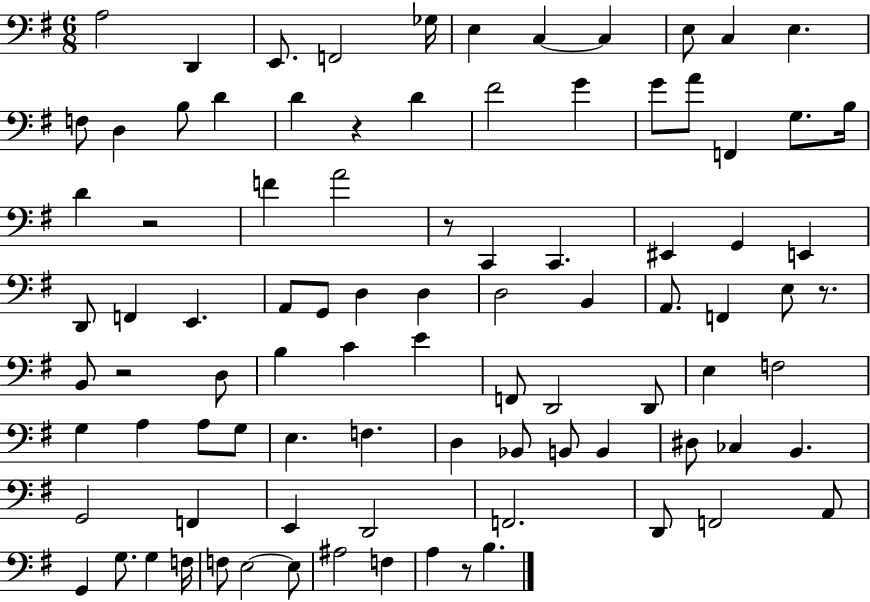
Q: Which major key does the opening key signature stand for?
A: G major